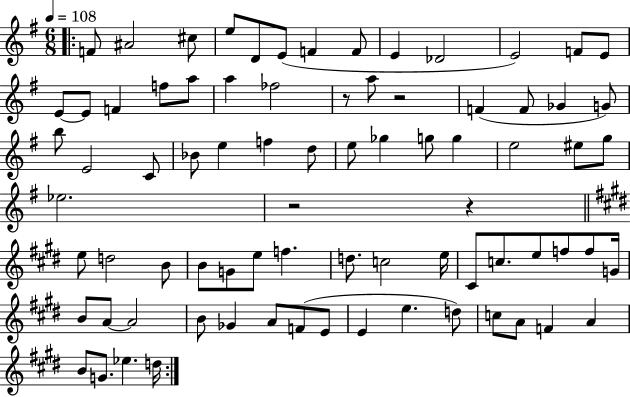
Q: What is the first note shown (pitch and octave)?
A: F4